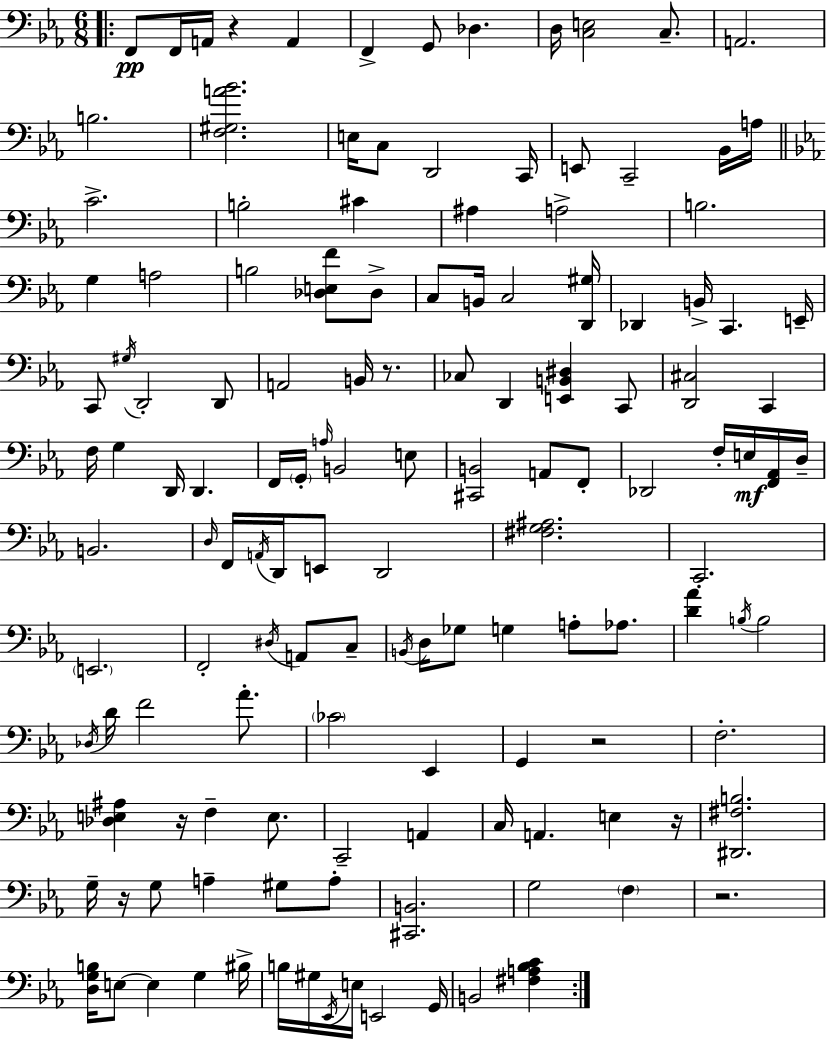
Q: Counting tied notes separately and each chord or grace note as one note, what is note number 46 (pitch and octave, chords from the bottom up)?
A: B2